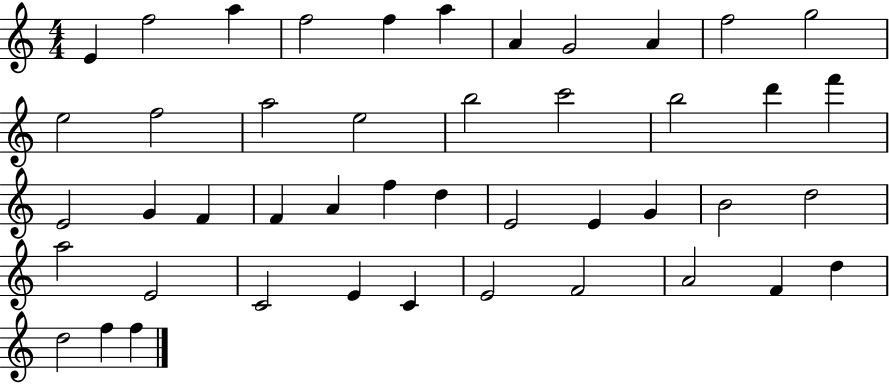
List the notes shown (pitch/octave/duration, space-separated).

E4/q F5/h A5/q F5/h F5/q A5/q A4/q G4/h A4/q F5/h G5/h E5/h F5/h A5/h E5/h B5/h C6/h B5/h D6/q F6/q E4/h G4/q F4/q F4/q A4/q F5/q D5/q E4/h E4/q G4/q B4/h D5/h A5/h E4/h C4/h E4/q C4/q E4/h F4/h A4/h F4/q D5/q D5/h F5/q F5/q